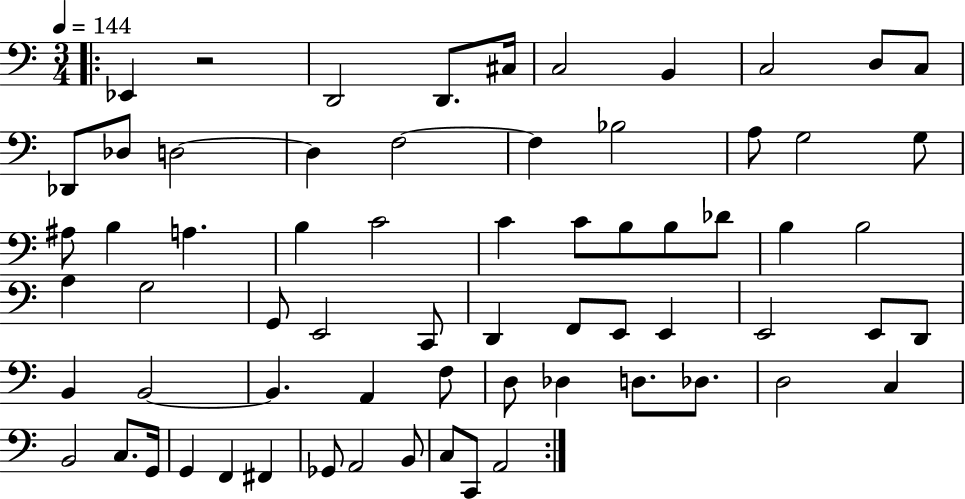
X:1
T:
M:3/4
L:1/8
Q:1/4=144
K:C clef=bass
|: _E,,2 z4 | D,,4 D,,3/2 ^C,/2 | C,4 B,,2 | C,4 D, C, |
_D,, _D, =D,4- | D,2 F,4- | F,2 _B,4 | A, G,4 G, |
^A, B,2 =A,3 | B,2 C4 | C2 C B, B, _D | B,2 B,4 |
A,2 G,4 | G,, E,,4 C,, | D,,2 F,, E,, E,,2 | E,,4 E,, D,, |
B,,2 B,,4- | B,,3 A,,2 F, | D, _D,2 =D,3/2 _D,3/2 | D,4 C,2 |
B,,4 C,3/2 G,,/2 | G,,2 F,,2 ^F,,2 | _G,, A,,4 B,, | C, C,, A,,4 :|